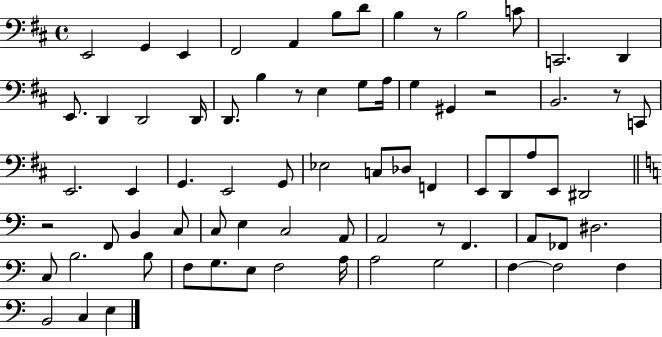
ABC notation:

X:1
T:
M:C
L:1/8
K:D clef=bass
E,,4 G,,2 E,,2 | F,,4 A,,2 B, D | B,2 z B,4 =C | =C,,6 D,,2 |
E,,3/2 D,,2 D,,4 D,,/2 | D,,3/2 B,2 z E,2 G, A,/2 | G,2 ^G,,2 z4 | B,,6 z =C,, |
E,,6 E,,2 | G,,3 E,,4 G,, | _E,4 =C, _D, =F,,2 | E,, D,, A, E,, ^D,,4 ||
K:C clef=bass
z4 F,, B,,2 C, | C, E,2 C,4 A,, | A,,4 z F,,3 | A,, _F,, ^D,6 |
C, B,6 B, | F, G,3/2 E, F,4 A,/2 | A,4 G,4 | F,2- F,4 F,2 |
B,,4 C,2 E,2 |]